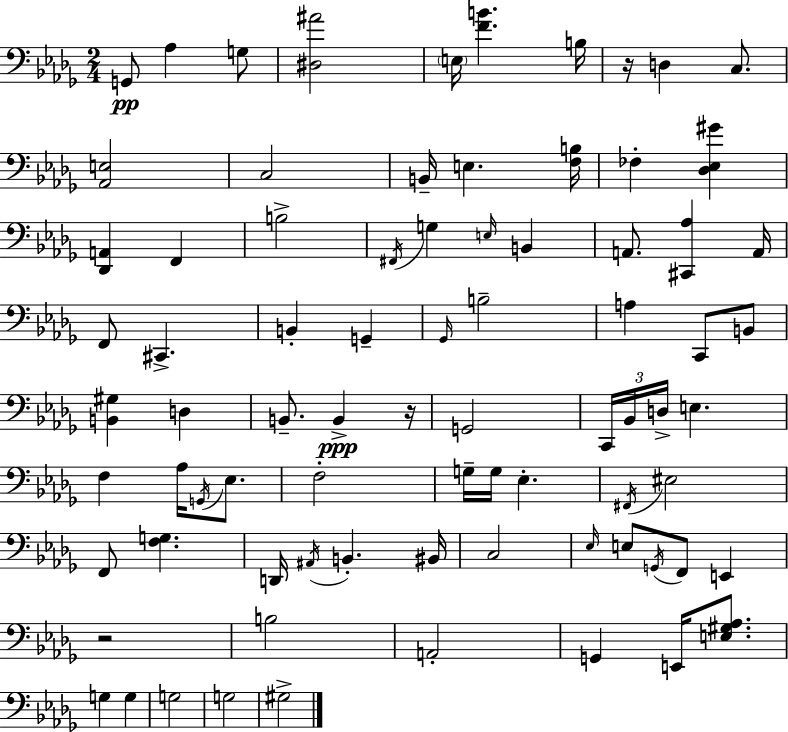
{
  \clef bass
  \numericTimeSignature
  \time 2/4
  \key bes \minor
  g,8\pp aes4 g8 | <dis ais'>2 | \parenthesize e16 <f' b'>4. b16 | r16 d4 c8. | \break <aes, e>2 | c2 | b,16-- e4. <f b>16 | fes4-. <des ees gis'>4 | \break <des, a,>4 f,4 | b2-> | \acciaccatura { fis,16 } g4 \grace { e16 } b,4 | a,8. <cis, aes>4 a,16 | \break f,8 cis,4.-> | b,4-. g,4-- | \grace { ges,16 } b2-- | a4 c,8 b,8 | \break <b, gis>4 d4 | b,8.-- b,4->\ppp r16 | g,2 | \tuplet 3/2 { c,16 bes,16 d16-> } e4. | \break f4 aes16 \acciaccatura { g,16 } ees8. | f2-. | g16-- g16 ees4.-. | \acciaccatura { fis,16 } eis2 | \break f,8 <f g>4. | d,16 \acciaccatura { ais,16 } b,4.-. bis,16 | c2 | \grace { ees16 } e8 \acciaccatura { g,16 } f,8 e,4 | \break r2 | b2 | a,2-. | g,4 e,16 <e gis aes>8. | \break g4 g4 | g2 | g2 | gis2-> | \break \bar "|."
}